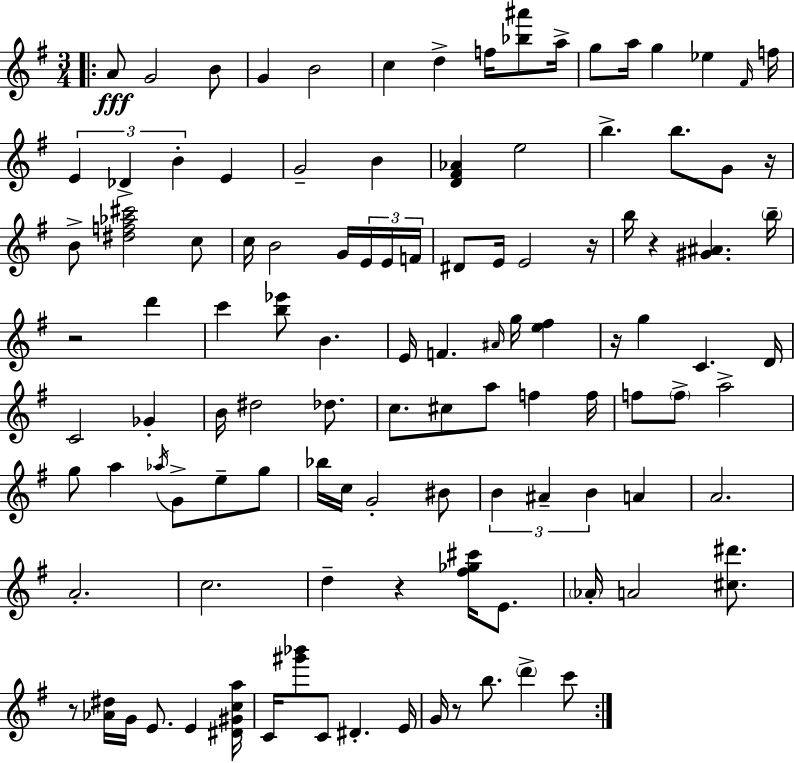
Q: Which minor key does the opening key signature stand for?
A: E minor